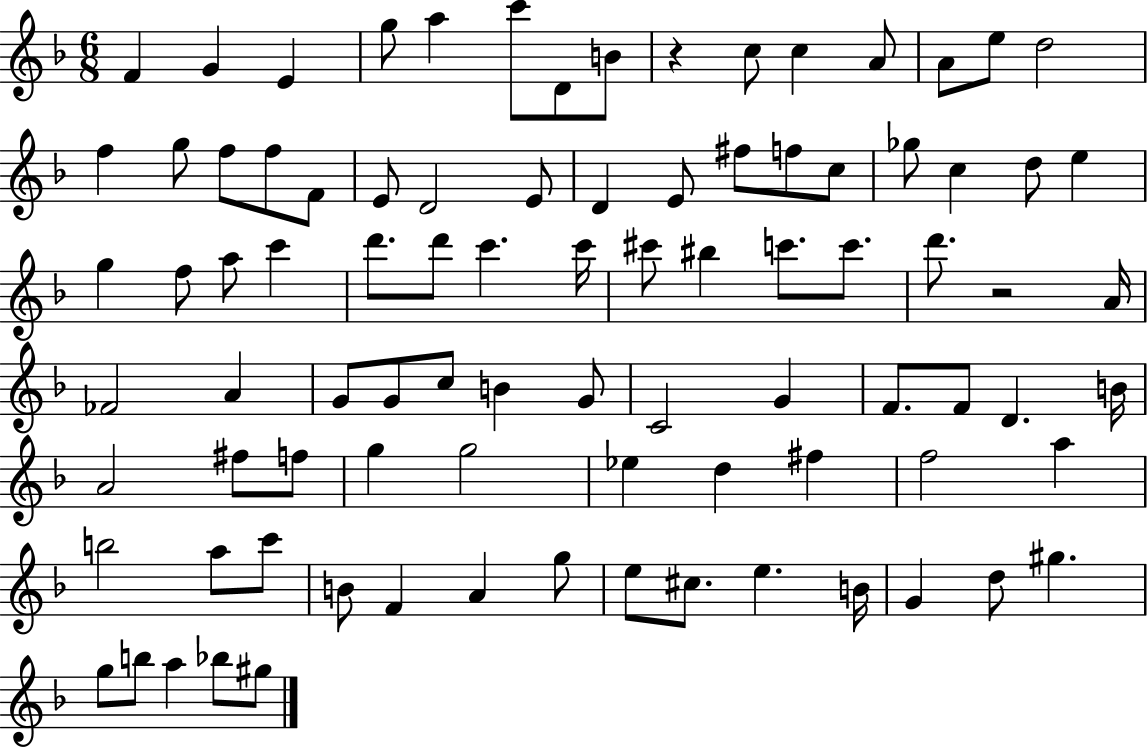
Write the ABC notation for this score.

X:1
T:
M:6/8
L:1/8
K:F
F2 G2 E2 | g a2 c' D =B | z2 c c2 A | A e d4 |
f2 g f f F | E D4 E | D2 E ^f =f c | _g c2 d e2 |
g2 f a c'2 | d'3/2 d' c'3 c'/2 | ^c' ^b2 =c'3/2 =c'3/2 | d'3/2 z4 A/2 |
_F4 A2 | G G c =B2 G | C4 G2 | F3/2 F D3 =B/2 |
A4 ^f =f | g2 g4 | _e2 d2 ^f2 | f4 a2 |
=b4 a c' | =B F2 A2 g | e ^c3/2 e3 =B/2 | G2 d ^g3 |
g =b a2 _b ^g |]